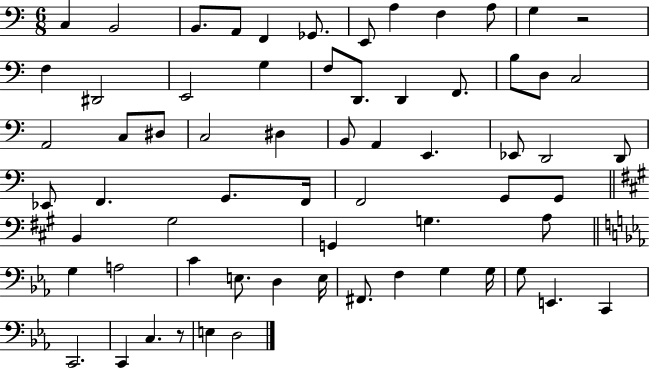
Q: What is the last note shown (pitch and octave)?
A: D3